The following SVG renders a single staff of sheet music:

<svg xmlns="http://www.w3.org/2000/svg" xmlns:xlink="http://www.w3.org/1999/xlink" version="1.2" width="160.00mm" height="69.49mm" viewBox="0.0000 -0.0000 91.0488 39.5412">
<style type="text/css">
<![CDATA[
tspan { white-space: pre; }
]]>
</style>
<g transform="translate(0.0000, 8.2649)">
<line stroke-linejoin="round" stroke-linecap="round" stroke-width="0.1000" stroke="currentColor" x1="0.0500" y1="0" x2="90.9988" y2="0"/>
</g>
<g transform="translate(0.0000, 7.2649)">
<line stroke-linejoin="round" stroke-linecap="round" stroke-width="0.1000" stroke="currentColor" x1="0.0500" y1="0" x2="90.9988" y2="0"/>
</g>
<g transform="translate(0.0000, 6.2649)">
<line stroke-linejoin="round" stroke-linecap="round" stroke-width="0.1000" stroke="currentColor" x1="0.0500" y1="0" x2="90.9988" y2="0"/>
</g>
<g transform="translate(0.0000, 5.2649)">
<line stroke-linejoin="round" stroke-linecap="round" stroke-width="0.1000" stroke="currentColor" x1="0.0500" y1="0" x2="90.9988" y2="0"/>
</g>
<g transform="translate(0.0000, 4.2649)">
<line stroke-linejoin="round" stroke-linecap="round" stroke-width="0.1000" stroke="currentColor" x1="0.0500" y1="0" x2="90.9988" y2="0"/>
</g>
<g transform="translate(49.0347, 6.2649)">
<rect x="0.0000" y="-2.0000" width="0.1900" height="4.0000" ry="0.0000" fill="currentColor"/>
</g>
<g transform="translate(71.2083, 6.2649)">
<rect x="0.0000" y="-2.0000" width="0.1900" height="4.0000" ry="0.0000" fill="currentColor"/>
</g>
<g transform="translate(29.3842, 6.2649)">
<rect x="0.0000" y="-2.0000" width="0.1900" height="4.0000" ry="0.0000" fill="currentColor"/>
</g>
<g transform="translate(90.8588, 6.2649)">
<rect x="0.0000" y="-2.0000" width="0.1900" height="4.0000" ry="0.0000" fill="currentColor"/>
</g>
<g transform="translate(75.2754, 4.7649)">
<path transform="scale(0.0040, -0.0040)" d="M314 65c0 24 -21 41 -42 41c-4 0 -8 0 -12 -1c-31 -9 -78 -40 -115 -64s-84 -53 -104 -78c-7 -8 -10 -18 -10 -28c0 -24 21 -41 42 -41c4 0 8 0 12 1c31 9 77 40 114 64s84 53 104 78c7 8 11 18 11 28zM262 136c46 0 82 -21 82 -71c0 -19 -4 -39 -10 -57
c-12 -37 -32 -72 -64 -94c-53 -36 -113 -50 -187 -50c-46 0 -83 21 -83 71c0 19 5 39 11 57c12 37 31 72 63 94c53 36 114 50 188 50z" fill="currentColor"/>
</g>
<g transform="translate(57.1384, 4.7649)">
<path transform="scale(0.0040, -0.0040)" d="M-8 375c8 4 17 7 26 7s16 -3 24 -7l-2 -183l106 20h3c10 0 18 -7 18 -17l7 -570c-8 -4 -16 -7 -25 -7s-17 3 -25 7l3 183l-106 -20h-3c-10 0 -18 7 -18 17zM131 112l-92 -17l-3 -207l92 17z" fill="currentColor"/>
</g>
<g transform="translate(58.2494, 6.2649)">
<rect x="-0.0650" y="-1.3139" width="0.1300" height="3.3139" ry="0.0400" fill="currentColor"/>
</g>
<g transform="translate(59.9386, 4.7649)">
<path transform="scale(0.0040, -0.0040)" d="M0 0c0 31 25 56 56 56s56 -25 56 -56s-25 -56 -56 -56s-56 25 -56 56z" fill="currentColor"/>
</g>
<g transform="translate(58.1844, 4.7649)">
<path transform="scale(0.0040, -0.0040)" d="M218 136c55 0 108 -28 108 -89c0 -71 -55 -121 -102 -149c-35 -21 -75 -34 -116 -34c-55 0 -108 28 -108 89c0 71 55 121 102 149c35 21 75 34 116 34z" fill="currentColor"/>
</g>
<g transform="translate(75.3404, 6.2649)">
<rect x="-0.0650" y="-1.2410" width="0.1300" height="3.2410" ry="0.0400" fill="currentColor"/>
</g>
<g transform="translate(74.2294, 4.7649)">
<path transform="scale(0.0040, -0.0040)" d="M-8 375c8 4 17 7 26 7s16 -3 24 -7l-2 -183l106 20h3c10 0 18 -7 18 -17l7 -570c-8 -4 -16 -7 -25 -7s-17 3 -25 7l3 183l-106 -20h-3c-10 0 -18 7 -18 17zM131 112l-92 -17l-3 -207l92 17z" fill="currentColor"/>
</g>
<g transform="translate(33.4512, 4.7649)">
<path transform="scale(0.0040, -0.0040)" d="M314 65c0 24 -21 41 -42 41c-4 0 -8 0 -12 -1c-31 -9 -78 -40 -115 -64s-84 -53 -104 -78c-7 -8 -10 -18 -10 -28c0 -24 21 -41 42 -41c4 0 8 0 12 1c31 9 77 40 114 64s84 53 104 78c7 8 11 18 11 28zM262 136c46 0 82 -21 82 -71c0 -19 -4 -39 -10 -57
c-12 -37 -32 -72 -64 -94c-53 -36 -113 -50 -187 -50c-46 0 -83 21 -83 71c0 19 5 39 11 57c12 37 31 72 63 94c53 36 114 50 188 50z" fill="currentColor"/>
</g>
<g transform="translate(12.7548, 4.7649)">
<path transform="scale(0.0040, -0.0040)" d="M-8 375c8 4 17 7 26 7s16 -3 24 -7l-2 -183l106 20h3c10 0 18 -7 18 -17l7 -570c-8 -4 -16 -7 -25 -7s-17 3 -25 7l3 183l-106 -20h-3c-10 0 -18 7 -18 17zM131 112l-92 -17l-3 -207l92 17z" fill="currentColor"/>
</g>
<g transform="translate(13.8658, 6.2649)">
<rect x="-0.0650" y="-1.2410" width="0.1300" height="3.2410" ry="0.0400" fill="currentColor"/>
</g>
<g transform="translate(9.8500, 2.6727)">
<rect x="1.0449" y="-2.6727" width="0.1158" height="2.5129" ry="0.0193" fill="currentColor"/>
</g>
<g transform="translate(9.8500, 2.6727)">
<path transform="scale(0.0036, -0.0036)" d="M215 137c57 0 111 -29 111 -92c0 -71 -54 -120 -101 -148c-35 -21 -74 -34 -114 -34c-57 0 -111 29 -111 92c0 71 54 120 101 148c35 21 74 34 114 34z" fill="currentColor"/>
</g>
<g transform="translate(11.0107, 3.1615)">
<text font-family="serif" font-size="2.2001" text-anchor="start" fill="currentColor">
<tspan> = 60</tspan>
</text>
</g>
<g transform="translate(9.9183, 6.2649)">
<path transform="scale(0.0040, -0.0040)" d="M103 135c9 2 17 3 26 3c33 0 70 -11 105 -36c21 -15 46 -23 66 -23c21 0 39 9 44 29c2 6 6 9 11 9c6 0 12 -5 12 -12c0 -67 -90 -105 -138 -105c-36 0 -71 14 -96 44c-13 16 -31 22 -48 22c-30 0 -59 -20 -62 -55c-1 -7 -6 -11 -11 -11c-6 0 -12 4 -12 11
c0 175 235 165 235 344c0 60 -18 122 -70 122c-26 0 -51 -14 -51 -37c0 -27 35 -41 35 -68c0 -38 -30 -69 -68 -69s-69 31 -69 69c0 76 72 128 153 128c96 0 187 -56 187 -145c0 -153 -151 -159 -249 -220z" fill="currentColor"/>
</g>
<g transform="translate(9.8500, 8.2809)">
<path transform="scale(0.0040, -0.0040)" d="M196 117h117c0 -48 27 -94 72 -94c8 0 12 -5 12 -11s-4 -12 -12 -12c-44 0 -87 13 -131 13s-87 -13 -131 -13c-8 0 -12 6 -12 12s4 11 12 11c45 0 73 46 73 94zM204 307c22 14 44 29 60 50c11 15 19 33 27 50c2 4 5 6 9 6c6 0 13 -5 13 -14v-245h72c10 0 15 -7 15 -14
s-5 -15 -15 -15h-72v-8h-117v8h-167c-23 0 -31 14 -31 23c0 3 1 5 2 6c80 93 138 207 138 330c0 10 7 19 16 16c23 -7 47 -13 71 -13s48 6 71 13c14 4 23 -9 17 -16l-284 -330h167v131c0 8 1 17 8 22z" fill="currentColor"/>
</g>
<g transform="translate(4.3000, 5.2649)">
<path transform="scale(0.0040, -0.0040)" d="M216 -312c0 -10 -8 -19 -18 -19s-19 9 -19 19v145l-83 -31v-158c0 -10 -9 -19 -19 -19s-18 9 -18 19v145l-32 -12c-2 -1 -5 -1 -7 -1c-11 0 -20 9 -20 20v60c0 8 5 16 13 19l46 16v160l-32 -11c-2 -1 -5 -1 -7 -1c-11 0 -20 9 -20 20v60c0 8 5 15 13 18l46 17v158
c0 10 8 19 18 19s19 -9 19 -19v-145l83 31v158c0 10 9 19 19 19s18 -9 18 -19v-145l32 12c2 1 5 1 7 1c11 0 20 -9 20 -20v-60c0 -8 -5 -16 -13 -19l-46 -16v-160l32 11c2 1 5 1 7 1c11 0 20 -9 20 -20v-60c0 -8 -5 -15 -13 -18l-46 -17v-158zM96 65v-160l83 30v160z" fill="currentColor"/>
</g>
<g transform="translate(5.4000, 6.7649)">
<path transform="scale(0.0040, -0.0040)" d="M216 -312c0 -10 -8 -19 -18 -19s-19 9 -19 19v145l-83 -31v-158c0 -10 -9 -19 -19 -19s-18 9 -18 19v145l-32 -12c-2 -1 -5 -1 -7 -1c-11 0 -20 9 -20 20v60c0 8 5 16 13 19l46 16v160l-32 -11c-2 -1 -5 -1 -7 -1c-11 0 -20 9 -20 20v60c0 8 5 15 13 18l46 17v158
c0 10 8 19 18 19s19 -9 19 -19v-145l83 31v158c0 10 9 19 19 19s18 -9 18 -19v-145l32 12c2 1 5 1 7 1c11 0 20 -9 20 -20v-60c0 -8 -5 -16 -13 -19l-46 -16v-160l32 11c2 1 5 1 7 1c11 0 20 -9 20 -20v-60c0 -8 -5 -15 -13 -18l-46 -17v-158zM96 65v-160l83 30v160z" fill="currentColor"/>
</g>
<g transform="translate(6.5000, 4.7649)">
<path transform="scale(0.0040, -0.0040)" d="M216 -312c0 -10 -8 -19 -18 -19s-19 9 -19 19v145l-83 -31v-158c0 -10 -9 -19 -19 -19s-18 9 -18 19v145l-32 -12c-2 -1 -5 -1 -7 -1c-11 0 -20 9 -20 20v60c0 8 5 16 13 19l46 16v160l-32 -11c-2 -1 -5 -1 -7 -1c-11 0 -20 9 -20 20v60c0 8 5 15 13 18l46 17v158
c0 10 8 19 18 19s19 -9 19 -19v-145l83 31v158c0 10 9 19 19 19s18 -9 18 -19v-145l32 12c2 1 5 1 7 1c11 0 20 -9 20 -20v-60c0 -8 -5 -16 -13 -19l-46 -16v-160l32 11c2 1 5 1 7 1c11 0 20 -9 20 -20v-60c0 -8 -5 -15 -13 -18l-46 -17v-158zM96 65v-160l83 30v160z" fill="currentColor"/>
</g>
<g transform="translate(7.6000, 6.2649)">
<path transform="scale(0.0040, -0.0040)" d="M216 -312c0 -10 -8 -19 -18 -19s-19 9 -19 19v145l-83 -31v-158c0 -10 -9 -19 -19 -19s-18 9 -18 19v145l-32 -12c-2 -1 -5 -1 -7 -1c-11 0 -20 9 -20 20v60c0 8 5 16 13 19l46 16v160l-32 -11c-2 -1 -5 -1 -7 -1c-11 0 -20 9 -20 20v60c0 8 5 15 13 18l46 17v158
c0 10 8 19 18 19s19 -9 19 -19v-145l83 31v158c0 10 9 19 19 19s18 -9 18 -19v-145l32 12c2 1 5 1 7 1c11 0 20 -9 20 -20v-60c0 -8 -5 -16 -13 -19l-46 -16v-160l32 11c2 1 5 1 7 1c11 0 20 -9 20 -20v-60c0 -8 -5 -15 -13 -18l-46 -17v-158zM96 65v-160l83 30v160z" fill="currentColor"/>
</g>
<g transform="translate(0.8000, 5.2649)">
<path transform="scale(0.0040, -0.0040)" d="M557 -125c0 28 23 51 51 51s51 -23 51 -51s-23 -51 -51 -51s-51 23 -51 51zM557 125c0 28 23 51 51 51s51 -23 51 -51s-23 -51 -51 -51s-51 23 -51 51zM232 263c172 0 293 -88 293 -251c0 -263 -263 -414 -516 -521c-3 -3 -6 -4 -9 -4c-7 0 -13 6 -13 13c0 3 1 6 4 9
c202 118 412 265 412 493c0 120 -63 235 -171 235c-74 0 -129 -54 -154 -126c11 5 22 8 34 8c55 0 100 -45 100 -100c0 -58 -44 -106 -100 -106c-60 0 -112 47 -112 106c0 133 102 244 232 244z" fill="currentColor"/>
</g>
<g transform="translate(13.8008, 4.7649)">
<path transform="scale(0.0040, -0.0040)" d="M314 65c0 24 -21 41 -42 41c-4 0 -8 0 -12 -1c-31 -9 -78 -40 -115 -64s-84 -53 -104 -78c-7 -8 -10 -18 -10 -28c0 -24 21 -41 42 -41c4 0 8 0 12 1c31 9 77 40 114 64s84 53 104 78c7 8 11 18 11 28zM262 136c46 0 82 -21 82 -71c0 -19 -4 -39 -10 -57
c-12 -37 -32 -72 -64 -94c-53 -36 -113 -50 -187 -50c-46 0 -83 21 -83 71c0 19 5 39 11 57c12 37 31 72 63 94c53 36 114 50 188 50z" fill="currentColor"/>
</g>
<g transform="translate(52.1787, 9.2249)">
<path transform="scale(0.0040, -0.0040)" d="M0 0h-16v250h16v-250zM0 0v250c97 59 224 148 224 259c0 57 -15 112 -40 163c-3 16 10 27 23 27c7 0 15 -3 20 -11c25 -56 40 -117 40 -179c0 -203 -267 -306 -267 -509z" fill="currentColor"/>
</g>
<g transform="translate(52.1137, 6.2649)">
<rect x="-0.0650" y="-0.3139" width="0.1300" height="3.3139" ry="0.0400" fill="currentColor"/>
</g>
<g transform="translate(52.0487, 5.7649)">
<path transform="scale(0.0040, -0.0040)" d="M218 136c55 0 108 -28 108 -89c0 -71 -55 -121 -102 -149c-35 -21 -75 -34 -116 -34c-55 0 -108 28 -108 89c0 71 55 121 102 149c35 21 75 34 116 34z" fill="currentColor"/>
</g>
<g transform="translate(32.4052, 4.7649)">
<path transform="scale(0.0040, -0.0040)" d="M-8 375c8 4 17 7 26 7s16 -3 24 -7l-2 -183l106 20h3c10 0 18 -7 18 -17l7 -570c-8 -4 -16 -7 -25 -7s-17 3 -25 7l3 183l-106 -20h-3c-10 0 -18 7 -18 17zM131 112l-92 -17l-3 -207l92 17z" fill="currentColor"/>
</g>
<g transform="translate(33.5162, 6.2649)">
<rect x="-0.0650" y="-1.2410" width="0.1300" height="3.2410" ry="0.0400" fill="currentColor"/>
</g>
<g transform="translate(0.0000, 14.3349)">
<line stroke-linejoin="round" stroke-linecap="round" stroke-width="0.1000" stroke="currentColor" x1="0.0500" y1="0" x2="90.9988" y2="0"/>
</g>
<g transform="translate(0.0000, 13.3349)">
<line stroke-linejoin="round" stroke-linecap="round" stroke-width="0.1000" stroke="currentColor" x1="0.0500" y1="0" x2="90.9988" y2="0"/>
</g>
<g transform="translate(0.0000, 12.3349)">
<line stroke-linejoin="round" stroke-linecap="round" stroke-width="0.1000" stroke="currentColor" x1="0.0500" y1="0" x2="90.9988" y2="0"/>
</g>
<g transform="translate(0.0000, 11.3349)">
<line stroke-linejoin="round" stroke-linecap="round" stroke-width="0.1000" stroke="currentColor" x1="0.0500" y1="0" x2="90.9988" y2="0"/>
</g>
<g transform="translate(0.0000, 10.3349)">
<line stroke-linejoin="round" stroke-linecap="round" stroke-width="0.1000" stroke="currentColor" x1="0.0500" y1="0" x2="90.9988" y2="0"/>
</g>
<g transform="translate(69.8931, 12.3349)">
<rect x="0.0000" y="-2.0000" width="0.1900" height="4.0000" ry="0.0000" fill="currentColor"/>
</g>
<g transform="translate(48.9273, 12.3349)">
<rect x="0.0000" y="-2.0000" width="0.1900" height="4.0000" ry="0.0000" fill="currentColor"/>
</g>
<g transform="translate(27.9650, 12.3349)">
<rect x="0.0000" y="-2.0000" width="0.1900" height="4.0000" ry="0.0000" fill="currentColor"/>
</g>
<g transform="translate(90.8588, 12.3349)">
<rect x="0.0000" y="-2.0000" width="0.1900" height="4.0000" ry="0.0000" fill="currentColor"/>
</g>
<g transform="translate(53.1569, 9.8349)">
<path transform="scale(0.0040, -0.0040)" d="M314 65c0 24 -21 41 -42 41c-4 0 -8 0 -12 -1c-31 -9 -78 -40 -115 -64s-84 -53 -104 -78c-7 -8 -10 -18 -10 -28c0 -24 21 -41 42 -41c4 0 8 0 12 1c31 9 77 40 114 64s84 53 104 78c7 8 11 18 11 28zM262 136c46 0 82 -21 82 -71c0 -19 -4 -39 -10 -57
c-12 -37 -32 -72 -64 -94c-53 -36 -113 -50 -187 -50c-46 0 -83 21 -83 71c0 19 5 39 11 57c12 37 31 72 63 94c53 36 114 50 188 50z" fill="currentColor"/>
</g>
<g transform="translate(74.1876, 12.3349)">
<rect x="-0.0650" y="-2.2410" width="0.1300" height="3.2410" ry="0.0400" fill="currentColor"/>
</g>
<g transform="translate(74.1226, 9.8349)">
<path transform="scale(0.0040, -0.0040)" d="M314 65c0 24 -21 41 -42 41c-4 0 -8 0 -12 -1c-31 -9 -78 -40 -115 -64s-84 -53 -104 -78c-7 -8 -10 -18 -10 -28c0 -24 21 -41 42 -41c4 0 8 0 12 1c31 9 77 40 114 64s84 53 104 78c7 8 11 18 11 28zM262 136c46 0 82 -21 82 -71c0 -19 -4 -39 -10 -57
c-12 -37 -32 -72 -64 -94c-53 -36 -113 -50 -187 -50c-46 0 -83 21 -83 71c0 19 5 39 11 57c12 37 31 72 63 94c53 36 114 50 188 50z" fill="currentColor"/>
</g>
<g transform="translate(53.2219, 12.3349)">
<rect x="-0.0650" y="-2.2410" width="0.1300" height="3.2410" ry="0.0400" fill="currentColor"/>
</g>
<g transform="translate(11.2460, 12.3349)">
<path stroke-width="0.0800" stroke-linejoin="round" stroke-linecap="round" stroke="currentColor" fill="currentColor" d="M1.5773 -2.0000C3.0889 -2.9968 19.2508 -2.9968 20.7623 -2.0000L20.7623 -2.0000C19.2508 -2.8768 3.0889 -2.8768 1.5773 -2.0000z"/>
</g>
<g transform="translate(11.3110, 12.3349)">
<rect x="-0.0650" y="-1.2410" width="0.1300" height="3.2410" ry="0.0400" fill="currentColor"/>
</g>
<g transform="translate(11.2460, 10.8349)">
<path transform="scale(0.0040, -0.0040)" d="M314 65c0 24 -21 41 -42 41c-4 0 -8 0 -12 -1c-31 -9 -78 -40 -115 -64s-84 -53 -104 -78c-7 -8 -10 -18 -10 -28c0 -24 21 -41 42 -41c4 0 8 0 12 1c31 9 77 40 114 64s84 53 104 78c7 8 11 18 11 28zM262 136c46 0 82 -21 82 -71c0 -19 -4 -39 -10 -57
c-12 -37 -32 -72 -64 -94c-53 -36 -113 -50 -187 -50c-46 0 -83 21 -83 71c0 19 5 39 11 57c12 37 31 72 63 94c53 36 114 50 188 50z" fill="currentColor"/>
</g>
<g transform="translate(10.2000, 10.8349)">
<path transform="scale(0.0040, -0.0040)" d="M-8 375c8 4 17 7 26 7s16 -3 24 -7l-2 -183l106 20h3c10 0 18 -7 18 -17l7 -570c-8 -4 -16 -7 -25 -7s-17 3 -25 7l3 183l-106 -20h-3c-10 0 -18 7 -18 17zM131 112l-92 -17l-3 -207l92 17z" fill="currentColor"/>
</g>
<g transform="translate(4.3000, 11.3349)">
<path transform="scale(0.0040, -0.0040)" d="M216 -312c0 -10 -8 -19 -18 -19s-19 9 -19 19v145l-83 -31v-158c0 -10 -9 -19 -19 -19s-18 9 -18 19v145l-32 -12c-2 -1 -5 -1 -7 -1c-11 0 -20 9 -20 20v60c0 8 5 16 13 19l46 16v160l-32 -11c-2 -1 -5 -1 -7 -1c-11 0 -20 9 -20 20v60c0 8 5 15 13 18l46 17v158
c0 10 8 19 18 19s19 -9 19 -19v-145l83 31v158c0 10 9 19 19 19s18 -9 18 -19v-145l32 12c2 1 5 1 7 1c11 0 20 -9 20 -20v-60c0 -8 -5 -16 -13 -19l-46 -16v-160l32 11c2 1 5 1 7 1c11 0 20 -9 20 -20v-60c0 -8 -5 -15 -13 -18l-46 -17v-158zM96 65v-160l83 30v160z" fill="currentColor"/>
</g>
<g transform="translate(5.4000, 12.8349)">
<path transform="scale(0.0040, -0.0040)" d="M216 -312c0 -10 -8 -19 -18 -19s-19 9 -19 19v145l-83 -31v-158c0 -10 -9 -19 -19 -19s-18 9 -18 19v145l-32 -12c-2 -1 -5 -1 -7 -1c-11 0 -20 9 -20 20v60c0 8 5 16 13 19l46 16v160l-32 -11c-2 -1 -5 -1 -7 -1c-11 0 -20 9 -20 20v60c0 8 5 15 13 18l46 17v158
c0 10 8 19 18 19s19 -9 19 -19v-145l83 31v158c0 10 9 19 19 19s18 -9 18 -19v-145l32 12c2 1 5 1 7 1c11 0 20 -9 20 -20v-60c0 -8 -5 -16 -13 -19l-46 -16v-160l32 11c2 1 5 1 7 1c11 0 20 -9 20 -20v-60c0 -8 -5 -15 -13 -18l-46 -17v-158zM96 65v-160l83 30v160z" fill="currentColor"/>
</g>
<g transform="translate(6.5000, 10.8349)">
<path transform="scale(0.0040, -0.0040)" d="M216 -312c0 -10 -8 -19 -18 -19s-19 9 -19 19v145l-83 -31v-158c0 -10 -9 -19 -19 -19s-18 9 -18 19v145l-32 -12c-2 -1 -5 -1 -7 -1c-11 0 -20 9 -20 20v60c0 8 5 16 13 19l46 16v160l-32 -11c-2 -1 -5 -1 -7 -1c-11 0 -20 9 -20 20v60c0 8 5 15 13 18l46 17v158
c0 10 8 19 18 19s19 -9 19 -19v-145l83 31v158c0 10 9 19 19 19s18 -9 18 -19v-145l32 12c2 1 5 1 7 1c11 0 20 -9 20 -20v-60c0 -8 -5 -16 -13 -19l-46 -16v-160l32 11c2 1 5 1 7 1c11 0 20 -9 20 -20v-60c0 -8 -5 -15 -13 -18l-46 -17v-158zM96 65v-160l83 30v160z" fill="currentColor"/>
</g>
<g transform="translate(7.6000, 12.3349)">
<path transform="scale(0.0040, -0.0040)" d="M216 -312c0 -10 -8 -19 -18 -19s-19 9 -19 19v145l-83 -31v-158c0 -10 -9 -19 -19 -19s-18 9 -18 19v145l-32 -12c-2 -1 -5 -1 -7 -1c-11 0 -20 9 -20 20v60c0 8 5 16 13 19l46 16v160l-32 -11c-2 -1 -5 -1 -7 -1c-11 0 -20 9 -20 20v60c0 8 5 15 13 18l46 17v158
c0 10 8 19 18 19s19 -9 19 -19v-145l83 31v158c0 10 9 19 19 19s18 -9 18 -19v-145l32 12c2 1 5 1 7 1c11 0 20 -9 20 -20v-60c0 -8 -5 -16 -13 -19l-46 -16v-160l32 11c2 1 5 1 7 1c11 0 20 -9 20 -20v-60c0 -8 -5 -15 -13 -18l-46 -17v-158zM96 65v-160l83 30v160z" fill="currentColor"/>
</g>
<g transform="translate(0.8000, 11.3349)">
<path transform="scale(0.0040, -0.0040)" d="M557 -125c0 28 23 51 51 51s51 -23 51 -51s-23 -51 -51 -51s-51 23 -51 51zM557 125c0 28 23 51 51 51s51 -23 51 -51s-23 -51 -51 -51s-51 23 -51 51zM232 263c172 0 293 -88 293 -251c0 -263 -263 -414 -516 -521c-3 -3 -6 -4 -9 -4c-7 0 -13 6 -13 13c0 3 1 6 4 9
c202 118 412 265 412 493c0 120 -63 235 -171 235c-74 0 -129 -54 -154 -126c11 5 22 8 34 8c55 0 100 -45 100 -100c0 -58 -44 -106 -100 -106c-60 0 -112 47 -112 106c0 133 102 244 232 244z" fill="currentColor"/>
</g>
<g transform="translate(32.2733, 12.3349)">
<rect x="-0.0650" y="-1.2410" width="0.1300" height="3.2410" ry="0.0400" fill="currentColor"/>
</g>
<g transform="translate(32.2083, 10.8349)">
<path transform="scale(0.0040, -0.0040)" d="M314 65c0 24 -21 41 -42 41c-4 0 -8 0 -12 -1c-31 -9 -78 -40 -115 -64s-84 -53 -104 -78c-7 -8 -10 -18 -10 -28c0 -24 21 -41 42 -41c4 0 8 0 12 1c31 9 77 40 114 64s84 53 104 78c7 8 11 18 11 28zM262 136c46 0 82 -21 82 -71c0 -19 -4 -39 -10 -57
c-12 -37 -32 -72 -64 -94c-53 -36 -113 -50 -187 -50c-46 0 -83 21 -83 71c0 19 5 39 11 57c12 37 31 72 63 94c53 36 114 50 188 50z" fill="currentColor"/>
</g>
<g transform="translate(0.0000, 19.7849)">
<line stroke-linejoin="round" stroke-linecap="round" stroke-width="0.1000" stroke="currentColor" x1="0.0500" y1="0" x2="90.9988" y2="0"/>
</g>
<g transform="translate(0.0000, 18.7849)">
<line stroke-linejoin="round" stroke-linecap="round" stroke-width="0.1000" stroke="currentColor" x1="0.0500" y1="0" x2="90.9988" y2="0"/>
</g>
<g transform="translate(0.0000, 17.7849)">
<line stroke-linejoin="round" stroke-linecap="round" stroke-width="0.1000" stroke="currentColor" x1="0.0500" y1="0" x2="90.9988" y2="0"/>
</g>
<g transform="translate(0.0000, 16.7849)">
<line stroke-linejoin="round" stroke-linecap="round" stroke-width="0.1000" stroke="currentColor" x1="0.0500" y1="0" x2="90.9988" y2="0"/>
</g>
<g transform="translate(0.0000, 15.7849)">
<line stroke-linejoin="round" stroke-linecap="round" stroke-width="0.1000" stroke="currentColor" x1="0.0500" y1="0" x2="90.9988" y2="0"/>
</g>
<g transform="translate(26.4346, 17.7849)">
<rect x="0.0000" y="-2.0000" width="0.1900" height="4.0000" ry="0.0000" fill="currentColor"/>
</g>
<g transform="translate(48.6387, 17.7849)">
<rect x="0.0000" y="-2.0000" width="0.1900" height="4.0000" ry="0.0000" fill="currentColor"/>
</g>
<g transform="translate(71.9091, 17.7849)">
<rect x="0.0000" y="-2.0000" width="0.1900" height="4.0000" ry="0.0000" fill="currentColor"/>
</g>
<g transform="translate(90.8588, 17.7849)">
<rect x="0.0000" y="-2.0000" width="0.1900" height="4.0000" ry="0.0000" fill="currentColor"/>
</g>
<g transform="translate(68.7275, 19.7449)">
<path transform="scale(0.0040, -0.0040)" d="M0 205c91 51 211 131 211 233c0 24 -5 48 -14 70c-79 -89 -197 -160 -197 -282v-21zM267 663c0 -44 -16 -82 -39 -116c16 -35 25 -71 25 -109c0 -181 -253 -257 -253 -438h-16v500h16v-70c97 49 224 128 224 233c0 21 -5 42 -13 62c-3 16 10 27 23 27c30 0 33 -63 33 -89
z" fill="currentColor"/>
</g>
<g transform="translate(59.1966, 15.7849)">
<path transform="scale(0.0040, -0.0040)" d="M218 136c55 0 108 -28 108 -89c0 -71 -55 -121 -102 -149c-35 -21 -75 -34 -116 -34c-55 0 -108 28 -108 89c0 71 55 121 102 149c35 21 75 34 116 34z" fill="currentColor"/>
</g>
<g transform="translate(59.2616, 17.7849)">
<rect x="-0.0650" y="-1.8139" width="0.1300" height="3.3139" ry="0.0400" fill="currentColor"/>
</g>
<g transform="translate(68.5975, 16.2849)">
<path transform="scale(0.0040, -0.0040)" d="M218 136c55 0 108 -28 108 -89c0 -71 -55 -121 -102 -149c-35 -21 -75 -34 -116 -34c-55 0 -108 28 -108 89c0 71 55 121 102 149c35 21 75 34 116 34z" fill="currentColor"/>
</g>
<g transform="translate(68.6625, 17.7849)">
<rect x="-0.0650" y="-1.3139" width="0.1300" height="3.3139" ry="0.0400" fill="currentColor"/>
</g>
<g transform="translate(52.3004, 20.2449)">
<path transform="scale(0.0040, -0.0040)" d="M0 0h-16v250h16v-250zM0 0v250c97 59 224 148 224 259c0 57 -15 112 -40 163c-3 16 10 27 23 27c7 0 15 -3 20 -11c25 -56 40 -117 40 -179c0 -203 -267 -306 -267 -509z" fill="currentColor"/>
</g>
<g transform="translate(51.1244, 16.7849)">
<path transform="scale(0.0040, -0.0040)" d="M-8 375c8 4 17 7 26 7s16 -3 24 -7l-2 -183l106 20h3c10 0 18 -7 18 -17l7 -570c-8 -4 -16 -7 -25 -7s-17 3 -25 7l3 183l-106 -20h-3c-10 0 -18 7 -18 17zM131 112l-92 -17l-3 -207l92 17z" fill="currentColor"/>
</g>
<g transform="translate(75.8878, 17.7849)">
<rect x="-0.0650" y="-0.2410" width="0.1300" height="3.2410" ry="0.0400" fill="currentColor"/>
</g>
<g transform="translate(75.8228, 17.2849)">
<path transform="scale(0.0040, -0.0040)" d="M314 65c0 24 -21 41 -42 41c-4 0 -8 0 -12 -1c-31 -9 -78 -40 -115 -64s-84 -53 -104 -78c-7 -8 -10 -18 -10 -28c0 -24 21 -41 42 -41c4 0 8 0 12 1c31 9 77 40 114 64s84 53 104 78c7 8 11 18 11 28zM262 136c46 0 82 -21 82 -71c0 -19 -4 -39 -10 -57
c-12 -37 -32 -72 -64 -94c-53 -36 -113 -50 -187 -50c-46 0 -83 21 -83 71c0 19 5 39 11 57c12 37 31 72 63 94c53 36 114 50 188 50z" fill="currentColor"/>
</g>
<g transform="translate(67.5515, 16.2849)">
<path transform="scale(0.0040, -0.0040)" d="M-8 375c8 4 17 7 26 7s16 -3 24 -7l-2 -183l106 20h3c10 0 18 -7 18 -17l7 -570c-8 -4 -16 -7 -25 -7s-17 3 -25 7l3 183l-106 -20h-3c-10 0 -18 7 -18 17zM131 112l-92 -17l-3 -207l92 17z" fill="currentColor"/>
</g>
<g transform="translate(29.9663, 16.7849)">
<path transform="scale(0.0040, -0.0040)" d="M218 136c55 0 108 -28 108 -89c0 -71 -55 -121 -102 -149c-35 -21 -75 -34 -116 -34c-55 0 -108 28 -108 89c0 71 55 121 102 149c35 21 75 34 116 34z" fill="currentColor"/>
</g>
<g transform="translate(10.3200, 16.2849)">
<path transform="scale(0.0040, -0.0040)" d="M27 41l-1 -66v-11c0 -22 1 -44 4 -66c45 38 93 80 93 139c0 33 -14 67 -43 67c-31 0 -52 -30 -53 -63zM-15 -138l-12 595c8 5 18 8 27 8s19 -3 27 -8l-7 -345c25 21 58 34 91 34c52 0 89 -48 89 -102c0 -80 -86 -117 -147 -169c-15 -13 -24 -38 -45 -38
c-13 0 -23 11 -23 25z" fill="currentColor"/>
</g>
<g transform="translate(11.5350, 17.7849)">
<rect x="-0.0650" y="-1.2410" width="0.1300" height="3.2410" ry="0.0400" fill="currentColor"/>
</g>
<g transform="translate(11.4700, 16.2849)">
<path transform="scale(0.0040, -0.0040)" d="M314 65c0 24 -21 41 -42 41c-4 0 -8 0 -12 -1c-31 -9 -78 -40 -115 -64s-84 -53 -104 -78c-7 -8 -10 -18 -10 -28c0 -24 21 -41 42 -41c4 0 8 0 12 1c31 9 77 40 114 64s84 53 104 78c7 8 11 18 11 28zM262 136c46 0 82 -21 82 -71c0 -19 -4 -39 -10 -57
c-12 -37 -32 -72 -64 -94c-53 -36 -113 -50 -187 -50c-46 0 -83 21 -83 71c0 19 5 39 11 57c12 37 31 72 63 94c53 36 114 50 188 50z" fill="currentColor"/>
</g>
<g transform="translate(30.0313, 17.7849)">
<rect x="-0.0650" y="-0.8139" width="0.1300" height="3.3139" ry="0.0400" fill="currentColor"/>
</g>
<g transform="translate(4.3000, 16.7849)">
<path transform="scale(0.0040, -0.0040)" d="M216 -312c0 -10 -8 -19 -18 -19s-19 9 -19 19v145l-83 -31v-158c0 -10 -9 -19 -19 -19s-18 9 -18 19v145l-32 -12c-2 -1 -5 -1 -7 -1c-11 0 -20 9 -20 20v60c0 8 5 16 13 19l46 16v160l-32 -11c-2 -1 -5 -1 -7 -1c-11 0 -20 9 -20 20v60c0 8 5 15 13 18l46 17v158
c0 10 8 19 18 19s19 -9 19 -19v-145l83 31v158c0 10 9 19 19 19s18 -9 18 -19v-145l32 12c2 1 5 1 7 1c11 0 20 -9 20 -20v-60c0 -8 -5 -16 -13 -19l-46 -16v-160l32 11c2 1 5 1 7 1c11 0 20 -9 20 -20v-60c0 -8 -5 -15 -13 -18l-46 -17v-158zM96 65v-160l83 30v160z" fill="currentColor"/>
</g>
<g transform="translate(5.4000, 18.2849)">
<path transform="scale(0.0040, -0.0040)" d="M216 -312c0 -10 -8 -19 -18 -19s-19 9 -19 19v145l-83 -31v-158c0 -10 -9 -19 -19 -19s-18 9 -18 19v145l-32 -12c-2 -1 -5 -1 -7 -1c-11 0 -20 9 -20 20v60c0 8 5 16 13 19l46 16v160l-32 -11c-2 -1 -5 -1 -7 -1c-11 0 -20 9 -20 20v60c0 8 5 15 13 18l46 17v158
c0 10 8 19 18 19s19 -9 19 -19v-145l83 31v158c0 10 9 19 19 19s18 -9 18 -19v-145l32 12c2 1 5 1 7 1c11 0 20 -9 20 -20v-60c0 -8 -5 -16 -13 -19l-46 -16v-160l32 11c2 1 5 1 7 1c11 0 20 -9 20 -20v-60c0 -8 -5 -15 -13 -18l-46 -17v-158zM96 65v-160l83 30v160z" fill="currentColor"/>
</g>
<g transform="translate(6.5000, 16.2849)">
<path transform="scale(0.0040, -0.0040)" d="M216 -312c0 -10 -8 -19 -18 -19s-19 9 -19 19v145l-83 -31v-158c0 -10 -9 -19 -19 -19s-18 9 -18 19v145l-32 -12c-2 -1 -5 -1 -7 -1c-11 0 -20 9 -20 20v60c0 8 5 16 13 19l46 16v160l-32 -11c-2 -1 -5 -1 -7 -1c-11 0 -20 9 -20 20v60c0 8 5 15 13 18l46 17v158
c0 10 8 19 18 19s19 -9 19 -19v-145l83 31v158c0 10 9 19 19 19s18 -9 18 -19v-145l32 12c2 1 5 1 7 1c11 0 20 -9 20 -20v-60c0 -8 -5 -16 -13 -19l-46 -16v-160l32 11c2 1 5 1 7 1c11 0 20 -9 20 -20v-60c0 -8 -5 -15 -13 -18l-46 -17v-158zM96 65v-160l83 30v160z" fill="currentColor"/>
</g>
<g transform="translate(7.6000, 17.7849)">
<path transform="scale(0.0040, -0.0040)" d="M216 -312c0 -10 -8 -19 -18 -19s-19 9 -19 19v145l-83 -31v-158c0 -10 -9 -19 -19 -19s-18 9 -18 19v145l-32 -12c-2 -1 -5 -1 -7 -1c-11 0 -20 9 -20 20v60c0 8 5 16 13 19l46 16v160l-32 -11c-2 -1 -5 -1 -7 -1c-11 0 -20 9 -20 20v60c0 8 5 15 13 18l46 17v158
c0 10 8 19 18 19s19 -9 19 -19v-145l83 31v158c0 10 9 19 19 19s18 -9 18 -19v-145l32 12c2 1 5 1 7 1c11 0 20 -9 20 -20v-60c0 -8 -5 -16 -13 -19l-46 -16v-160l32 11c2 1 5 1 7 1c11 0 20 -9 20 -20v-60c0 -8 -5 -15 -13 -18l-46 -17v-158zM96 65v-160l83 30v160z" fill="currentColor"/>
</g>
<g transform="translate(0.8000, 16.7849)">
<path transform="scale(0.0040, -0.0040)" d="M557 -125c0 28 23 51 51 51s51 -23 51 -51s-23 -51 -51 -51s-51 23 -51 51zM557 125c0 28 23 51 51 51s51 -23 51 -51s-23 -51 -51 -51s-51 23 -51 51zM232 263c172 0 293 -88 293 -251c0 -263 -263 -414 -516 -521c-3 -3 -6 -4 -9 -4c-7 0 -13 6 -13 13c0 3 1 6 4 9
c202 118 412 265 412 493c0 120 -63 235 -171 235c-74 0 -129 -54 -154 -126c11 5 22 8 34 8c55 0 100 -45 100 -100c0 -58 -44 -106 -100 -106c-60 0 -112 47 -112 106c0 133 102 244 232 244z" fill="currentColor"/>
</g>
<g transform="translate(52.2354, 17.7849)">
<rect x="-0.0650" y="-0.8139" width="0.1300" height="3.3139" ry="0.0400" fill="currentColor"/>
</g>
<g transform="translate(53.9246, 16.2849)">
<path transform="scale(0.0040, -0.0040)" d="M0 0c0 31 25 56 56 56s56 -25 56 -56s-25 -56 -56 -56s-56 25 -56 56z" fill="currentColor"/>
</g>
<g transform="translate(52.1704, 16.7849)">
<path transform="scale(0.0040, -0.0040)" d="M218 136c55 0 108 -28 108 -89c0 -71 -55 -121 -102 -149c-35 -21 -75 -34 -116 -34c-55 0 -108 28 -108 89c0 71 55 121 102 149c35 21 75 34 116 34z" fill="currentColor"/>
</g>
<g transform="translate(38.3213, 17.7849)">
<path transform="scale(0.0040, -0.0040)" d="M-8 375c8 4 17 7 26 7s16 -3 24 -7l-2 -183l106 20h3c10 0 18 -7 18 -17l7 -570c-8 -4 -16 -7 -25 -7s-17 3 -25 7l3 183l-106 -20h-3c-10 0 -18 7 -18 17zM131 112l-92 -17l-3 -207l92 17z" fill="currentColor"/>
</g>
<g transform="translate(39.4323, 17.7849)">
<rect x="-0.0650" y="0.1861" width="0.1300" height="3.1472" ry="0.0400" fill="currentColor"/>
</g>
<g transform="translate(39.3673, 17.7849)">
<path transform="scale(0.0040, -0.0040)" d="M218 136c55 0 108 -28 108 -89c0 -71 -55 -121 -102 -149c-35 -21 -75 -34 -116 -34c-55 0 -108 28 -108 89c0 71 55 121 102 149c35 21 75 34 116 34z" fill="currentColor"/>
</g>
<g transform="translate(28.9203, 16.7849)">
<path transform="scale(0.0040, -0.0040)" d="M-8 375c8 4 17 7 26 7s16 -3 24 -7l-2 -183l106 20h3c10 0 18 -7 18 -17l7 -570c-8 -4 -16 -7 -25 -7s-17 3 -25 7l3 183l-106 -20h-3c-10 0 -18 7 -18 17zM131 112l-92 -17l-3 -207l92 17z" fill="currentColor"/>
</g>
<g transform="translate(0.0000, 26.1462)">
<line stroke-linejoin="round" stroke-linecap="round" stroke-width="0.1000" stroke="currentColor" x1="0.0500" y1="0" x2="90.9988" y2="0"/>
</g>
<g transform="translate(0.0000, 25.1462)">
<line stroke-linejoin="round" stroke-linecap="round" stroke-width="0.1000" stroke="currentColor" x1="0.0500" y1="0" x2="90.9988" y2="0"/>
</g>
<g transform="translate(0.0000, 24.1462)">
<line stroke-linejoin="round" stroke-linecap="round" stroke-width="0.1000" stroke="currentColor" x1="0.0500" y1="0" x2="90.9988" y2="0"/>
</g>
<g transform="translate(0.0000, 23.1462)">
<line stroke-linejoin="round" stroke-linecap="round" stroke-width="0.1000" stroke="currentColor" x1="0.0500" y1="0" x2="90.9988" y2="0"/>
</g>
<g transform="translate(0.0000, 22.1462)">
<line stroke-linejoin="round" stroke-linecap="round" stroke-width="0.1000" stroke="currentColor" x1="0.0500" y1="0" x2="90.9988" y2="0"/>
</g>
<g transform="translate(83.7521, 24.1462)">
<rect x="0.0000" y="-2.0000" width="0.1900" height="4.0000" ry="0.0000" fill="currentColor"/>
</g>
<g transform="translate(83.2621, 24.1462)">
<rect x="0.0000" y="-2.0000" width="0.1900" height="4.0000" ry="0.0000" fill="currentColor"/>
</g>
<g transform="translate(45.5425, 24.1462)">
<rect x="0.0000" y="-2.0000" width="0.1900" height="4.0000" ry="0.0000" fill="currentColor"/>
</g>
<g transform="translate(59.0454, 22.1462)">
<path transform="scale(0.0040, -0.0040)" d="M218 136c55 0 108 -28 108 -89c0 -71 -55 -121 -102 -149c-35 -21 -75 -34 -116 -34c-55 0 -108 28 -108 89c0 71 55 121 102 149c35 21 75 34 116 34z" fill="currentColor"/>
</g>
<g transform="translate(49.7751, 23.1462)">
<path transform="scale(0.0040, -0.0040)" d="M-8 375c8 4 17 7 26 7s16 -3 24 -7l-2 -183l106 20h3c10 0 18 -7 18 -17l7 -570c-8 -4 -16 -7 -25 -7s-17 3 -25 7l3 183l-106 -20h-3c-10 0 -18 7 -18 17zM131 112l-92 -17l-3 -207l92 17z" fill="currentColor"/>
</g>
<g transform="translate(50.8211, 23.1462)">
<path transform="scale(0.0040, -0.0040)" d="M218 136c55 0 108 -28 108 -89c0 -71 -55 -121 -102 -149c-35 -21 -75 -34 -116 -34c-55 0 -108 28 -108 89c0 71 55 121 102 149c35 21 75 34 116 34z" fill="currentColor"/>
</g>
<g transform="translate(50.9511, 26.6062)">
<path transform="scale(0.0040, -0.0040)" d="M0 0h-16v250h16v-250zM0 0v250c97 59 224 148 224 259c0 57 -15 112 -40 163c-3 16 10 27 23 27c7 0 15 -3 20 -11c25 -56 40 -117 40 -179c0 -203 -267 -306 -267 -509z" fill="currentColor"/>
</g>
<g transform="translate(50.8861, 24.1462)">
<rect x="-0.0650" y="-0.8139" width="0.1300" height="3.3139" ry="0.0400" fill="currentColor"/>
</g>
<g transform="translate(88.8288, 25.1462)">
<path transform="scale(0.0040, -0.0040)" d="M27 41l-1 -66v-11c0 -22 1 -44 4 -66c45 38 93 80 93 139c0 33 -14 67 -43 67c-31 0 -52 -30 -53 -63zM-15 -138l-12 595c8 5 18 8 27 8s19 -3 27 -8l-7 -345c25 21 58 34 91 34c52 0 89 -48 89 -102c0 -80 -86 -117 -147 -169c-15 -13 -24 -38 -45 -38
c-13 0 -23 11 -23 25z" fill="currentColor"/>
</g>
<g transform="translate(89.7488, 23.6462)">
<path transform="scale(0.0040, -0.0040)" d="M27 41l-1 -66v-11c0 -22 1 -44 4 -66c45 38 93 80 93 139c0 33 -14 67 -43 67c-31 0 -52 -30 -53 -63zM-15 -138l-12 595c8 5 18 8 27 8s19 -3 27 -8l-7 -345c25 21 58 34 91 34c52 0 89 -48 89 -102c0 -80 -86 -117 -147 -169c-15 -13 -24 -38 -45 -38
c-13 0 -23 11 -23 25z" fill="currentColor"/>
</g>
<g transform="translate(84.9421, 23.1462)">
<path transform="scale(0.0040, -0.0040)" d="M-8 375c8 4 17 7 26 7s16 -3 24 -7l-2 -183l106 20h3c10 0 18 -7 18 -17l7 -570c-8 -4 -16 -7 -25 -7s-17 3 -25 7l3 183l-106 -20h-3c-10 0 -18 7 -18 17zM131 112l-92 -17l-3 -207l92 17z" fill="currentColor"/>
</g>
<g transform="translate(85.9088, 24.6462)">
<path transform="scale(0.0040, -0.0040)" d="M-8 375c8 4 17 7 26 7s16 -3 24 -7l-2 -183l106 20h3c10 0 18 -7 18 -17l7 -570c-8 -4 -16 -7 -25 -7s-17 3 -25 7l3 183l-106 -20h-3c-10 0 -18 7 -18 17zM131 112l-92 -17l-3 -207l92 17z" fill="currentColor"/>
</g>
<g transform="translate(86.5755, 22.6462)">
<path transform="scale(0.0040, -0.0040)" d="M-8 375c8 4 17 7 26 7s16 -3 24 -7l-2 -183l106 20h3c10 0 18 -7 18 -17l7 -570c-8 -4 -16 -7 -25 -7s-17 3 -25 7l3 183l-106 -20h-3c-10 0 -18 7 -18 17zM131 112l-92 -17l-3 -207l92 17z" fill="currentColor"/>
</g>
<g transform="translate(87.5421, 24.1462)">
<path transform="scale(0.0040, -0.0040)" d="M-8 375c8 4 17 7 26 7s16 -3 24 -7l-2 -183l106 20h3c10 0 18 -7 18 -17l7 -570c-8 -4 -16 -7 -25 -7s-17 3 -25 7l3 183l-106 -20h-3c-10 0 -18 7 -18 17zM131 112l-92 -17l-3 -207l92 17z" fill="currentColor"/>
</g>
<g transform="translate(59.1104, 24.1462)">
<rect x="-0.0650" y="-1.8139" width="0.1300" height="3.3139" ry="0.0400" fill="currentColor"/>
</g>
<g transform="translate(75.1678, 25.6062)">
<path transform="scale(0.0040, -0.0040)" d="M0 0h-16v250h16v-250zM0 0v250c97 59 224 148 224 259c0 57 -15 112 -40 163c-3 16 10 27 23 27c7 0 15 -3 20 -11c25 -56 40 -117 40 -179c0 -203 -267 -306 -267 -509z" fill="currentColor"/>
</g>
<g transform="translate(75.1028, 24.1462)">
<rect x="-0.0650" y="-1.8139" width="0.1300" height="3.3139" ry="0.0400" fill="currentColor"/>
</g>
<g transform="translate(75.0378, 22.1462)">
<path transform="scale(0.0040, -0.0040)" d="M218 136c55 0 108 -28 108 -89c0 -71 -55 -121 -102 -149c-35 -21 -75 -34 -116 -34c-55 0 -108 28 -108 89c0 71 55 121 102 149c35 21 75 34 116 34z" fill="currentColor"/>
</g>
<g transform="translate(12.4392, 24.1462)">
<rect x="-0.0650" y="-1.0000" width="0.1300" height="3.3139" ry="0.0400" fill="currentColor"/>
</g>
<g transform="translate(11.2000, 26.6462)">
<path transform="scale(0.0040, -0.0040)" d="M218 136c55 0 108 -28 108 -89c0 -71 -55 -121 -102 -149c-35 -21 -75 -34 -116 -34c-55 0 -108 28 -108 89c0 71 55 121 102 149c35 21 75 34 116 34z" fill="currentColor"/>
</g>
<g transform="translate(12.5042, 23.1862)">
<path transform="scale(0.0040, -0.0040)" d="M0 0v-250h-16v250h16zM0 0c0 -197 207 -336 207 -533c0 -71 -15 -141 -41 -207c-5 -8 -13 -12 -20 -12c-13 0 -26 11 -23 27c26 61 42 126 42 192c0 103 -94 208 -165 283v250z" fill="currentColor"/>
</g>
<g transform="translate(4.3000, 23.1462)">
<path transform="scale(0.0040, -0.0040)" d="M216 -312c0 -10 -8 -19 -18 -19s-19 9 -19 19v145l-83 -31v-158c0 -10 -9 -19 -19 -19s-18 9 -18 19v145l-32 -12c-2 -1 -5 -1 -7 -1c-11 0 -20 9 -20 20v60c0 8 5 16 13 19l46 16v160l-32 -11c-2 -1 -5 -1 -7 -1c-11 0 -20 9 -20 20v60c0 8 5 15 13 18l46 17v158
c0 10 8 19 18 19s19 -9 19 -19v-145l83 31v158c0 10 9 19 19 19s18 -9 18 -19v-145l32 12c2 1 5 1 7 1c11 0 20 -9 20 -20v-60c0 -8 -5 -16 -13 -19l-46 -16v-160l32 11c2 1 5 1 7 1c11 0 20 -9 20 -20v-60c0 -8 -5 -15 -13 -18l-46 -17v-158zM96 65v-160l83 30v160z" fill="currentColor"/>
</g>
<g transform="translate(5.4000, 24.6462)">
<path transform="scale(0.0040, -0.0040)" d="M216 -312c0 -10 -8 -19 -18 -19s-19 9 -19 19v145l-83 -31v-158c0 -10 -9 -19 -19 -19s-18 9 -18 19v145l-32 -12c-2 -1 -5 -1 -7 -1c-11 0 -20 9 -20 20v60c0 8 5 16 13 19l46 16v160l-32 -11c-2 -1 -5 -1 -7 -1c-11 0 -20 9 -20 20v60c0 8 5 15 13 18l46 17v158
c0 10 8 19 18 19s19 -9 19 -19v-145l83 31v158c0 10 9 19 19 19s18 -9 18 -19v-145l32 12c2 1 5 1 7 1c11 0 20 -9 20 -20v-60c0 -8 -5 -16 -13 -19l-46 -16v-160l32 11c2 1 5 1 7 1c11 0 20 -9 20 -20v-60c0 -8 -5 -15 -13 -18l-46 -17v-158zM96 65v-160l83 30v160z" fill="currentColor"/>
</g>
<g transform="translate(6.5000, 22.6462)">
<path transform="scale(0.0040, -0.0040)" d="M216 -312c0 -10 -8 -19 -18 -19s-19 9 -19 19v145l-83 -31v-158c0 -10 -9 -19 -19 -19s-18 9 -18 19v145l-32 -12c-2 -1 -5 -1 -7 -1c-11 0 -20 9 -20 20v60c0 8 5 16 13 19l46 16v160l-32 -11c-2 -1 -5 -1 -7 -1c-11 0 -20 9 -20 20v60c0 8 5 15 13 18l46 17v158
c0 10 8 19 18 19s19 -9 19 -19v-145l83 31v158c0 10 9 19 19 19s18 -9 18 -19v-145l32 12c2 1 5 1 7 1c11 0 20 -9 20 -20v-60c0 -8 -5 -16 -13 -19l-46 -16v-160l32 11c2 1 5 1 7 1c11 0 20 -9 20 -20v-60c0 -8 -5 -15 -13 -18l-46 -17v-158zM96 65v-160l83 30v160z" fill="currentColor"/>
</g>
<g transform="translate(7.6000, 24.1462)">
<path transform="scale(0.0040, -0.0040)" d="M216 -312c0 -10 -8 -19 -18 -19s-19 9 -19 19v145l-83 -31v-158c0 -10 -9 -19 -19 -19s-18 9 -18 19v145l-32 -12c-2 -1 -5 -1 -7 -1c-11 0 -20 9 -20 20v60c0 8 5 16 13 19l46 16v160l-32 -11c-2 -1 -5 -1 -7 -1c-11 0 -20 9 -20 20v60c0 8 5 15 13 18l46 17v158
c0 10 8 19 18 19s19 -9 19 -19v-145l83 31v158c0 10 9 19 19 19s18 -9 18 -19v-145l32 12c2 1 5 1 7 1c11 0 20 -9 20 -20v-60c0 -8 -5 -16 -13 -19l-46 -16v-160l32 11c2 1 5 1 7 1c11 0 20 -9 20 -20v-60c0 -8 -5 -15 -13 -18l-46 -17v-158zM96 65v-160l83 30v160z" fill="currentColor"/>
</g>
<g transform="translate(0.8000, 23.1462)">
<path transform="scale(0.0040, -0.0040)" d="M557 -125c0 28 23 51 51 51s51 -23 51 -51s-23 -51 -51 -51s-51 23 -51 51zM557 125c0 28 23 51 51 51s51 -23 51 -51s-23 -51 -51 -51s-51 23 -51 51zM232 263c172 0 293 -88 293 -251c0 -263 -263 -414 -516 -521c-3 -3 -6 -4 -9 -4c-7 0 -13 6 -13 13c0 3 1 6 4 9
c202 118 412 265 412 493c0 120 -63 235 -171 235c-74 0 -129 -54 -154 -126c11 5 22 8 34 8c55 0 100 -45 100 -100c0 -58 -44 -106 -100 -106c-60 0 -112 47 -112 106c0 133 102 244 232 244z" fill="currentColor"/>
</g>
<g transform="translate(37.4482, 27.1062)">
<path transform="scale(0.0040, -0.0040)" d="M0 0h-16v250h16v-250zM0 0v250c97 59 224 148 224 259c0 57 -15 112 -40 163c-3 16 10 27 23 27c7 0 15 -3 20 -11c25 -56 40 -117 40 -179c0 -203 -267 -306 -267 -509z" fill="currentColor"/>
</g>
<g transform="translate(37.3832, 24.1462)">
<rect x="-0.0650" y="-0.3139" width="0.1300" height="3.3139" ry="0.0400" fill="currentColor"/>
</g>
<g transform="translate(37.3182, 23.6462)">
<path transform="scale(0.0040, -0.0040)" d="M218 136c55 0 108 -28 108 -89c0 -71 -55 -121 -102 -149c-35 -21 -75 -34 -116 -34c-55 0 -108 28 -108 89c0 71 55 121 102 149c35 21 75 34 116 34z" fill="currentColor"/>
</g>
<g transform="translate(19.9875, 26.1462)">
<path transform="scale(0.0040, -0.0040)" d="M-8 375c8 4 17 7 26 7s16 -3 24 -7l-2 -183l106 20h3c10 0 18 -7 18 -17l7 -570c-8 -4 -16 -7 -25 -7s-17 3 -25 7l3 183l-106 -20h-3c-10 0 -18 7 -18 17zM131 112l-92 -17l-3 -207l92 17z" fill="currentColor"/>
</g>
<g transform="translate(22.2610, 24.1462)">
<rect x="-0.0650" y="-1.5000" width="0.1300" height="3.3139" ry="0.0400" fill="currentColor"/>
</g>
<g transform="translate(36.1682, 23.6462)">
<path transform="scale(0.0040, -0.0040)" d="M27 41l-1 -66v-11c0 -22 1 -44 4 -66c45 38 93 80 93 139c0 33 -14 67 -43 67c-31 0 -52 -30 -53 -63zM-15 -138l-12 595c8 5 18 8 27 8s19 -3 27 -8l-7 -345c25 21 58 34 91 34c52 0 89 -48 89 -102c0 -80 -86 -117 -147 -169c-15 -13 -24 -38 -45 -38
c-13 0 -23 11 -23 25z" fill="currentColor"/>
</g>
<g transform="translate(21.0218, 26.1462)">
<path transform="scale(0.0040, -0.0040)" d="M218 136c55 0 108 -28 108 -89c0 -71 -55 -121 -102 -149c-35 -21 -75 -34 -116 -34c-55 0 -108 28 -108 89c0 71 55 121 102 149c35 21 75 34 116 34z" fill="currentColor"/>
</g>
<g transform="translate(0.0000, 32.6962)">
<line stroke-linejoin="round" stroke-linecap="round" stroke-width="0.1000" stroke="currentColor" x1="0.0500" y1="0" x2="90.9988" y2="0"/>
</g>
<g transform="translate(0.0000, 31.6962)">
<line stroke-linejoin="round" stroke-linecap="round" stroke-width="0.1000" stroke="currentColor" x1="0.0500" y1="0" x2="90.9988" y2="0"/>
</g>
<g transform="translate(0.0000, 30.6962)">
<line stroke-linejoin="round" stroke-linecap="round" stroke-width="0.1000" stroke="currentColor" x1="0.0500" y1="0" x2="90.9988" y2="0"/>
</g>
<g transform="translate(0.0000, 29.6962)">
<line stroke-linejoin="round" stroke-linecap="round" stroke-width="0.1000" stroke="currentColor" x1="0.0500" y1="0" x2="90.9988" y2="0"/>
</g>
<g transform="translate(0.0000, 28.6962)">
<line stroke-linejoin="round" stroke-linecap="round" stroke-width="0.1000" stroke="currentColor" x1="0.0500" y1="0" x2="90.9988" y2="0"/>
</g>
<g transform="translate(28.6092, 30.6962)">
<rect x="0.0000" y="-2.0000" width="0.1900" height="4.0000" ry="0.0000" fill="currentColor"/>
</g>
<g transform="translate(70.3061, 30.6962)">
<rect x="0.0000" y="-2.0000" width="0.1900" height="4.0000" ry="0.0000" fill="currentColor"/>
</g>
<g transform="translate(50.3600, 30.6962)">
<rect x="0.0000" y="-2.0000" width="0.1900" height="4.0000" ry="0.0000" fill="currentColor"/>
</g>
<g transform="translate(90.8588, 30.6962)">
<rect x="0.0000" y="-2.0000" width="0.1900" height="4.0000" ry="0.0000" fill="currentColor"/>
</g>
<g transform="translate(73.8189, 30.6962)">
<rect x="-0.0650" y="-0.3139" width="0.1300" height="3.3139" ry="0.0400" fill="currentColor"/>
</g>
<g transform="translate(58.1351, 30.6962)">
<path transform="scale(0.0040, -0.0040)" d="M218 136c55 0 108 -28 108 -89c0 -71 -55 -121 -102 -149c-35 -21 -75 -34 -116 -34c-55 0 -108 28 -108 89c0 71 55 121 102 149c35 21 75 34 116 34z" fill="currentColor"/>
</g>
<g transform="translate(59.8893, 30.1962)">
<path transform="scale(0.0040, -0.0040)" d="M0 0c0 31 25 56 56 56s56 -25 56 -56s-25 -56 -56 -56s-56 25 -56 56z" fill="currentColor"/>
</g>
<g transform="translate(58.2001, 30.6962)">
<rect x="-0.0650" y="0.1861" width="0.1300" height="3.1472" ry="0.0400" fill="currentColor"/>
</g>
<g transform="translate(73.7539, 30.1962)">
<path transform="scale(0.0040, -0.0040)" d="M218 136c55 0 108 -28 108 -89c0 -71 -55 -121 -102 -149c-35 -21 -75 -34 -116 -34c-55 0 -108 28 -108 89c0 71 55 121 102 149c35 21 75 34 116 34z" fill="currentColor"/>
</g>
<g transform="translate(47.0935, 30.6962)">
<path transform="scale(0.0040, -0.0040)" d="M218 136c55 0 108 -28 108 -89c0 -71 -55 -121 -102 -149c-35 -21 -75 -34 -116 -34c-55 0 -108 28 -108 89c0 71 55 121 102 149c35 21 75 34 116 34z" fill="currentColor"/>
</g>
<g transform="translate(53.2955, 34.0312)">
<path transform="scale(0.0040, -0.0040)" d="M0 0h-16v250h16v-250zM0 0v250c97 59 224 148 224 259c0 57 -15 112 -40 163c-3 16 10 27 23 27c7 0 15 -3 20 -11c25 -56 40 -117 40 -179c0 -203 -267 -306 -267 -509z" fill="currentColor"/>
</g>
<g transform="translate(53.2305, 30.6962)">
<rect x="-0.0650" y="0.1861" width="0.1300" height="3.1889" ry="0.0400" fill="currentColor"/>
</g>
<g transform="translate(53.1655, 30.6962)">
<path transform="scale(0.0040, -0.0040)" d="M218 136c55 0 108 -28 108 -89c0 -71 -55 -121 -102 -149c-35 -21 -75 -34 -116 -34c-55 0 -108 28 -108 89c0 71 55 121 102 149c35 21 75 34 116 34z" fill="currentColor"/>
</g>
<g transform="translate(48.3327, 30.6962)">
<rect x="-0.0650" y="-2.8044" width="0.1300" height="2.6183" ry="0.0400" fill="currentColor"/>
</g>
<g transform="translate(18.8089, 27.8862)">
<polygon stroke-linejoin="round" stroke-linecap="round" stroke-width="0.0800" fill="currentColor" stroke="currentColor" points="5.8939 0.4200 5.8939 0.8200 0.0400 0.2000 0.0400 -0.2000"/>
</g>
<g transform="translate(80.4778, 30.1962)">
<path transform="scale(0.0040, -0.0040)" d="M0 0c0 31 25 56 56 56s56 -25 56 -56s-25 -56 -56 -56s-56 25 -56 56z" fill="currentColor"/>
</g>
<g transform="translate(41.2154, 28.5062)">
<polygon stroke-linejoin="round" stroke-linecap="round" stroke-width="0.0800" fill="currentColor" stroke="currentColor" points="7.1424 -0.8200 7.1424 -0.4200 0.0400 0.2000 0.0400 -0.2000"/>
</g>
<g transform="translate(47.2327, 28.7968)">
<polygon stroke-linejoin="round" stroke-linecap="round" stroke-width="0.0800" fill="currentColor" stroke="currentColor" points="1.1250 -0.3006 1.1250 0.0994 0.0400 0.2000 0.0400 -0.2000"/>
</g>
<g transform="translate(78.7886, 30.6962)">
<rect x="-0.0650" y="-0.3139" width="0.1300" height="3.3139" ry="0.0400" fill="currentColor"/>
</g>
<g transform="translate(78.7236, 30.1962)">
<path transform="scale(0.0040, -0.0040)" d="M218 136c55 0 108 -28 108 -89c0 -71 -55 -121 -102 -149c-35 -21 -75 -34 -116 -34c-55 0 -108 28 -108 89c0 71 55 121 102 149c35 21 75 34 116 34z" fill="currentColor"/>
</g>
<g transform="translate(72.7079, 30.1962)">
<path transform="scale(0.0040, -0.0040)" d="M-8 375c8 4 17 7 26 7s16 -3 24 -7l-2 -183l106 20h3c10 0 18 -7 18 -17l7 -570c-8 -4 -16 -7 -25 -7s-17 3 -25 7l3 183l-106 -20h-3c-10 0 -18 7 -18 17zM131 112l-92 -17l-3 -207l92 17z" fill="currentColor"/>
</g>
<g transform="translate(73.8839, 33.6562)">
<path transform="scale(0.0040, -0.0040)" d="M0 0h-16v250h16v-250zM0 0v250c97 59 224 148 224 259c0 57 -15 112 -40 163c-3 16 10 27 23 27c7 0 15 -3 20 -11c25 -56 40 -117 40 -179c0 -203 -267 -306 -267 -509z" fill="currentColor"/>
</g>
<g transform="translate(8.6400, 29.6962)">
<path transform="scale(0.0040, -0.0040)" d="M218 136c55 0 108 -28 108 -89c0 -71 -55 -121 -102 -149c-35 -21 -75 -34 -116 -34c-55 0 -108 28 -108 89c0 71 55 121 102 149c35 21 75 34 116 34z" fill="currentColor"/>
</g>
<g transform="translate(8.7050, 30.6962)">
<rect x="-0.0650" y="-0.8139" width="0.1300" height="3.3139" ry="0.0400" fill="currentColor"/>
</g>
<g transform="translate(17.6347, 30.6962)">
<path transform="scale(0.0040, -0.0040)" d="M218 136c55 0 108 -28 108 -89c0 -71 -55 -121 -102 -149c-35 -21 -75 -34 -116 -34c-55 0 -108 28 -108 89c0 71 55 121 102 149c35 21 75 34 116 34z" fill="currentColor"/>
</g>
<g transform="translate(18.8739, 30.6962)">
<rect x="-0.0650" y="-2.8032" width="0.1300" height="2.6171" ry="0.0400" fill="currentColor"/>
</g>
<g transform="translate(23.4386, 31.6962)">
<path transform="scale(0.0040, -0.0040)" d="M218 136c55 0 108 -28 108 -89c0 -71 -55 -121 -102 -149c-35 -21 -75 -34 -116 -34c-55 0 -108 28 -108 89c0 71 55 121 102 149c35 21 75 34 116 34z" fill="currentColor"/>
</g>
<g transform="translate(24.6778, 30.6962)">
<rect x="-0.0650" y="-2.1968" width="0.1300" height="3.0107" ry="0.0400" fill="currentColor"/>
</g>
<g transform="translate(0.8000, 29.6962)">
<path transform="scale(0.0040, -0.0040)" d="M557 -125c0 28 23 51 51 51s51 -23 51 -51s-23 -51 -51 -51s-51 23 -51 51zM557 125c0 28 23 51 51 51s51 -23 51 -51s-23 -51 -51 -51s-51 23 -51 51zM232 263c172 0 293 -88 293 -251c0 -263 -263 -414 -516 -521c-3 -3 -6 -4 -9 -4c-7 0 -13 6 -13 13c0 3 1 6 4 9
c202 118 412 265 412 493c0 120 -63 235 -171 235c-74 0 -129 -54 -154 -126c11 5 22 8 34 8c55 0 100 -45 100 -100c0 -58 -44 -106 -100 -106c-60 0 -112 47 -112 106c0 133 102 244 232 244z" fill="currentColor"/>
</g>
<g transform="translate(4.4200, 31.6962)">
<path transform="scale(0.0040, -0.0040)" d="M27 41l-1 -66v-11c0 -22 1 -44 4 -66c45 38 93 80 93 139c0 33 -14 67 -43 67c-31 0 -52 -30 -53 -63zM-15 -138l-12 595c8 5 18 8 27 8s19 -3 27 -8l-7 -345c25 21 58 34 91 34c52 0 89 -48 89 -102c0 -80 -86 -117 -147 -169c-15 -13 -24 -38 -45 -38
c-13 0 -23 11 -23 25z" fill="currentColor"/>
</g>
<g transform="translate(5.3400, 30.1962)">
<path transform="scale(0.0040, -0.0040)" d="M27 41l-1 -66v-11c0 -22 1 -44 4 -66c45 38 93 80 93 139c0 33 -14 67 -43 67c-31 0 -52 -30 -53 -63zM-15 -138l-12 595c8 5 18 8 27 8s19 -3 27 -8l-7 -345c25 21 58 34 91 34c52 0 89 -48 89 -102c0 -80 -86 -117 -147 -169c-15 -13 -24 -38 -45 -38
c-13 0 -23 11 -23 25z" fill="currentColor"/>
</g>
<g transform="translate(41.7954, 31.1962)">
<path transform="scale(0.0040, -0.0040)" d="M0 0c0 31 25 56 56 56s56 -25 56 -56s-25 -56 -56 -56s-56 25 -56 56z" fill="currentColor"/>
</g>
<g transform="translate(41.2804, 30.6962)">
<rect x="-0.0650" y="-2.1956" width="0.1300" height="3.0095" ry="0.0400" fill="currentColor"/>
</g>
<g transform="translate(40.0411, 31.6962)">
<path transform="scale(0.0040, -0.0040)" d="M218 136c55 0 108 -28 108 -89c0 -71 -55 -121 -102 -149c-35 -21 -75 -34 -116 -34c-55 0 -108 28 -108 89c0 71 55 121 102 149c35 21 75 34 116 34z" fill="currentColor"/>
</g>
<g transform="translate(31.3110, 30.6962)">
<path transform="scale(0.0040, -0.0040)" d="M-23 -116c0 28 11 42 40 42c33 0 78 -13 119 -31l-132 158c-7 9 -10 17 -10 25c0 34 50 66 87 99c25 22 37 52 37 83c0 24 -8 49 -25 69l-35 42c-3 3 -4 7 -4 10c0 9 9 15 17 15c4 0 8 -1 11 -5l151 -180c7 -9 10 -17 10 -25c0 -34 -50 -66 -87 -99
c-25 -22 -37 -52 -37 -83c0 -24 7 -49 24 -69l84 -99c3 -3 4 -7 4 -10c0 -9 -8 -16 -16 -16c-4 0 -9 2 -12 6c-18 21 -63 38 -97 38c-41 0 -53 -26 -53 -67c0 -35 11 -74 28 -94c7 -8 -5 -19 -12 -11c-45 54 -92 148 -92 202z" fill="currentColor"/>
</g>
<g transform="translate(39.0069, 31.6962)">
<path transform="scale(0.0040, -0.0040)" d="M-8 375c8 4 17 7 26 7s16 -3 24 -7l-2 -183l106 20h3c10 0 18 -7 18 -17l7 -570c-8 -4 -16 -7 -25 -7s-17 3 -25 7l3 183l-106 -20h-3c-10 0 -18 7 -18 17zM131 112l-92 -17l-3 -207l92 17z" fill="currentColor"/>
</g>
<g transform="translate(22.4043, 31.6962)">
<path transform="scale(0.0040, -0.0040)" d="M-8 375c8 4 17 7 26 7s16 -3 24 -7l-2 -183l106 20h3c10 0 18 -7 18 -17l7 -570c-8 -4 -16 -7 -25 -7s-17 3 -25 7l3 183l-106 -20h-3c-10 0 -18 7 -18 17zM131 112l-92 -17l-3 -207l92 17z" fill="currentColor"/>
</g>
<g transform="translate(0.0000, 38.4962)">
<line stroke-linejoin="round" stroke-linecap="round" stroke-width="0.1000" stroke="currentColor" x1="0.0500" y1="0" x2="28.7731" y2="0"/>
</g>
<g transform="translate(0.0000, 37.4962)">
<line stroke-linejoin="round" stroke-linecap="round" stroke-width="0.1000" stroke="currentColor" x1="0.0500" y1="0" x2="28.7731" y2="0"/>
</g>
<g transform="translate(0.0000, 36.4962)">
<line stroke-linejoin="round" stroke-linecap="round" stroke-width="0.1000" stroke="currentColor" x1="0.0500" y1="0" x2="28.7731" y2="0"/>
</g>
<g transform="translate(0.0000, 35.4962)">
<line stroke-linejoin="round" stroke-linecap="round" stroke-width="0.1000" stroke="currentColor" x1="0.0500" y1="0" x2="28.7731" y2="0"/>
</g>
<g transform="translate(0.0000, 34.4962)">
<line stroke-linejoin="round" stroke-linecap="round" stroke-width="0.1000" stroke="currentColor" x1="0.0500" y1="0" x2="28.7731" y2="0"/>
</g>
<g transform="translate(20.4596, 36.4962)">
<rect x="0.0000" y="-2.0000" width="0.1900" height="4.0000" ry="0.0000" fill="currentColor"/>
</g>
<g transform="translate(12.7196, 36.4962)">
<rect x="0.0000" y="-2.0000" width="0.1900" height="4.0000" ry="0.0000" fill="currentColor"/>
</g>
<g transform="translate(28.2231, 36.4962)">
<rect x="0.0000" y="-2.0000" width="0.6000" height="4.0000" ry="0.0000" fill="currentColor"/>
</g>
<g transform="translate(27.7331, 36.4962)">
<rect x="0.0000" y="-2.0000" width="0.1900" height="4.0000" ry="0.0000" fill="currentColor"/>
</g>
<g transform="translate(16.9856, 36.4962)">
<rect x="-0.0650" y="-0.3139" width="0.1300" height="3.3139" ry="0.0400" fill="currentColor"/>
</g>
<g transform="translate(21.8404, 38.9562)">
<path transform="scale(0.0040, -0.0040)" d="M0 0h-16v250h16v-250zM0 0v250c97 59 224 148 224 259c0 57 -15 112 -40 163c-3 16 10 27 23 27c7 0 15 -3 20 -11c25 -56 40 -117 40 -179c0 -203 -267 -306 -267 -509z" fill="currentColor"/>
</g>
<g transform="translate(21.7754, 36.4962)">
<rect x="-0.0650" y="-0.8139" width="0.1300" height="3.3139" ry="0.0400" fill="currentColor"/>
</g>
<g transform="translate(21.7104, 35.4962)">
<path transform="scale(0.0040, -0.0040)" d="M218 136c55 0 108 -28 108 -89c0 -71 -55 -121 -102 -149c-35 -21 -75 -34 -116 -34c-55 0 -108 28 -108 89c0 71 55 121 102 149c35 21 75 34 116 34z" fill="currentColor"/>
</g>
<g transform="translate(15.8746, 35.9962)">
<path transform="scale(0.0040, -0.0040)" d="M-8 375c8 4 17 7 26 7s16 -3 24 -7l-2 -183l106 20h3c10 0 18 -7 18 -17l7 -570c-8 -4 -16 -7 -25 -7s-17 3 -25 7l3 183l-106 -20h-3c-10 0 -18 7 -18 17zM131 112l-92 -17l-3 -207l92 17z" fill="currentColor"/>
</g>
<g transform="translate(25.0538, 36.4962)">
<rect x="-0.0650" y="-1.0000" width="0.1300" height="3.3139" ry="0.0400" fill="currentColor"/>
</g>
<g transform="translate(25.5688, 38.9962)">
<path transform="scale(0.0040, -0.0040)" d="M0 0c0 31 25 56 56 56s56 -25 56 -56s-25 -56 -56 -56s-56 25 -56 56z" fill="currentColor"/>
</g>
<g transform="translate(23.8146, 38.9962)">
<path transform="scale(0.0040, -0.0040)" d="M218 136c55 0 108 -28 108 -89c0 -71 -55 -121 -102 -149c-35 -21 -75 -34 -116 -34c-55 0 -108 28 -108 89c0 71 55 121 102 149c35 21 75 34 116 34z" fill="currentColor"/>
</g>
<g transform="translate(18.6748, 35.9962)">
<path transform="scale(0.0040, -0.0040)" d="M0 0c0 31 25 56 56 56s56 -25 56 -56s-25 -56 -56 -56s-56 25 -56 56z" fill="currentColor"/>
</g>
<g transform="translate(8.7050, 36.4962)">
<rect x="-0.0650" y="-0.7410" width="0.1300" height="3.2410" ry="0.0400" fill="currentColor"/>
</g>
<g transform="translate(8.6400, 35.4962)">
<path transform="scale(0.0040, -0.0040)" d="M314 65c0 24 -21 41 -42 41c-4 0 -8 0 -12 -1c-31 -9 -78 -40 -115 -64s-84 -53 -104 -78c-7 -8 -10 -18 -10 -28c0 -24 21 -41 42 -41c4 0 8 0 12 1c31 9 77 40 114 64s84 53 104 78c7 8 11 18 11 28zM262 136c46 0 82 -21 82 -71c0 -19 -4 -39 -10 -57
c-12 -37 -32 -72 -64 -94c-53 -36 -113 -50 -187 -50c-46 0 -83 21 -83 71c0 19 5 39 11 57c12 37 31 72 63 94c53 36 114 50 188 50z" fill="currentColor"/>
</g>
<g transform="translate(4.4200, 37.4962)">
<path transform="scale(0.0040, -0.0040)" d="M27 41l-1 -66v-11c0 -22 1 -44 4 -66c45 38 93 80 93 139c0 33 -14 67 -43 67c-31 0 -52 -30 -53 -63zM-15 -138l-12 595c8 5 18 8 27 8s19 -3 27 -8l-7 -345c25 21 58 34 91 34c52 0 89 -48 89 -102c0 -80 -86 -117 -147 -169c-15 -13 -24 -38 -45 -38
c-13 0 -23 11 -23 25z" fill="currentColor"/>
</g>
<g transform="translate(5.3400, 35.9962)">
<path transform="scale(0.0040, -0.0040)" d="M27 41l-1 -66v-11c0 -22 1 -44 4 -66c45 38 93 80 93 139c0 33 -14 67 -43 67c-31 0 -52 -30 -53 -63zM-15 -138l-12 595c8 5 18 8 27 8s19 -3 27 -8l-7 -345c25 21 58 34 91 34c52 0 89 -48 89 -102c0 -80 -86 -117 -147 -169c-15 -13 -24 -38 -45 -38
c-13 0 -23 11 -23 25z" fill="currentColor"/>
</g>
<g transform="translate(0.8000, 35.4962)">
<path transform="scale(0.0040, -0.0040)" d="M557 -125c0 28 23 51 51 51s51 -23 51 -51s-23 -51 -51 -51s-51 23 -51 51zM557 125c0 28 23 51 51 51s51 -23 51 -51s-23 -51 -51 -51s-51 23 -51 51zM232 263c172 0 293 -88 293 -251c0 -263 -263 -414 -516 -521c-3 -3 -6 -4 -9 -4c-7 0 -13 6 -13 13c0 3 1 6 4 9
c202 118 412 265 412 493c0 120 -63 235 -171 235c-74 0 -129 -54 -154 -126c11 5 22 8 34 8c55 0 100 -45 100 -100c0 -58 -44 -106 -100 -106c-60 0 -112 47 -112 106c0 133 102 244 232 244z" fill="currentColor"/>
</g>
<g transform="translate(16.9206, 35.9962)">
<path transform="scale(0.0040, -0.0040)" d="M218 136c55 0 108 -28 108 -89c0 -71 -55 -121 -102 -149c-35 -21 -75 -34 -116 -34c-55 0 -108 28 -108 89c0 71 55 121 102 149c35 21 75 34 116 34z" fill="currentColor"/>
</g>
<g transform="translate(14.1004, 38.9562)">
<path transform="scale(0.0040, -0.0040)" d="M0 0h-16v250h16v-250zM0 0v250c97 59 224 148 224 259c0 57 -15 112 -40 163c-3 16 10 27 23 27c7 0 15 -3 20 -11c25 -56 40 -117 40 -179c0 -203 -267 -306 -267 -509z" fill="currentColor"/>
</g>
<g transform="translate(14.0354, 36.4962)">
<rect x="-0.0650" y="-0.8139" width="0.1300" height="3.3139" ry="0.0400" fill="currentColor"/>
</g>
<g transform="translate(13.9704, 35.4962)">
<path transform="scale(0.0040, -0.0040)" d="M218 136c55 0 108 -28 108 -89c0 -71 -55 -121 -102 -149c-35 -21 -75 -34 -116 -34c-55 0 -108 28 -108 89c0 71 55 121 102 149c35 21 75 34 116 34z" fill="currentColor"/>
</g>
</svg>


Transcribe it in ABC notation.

X:1
T:
M:2/4
L:1/8
Q:1/4=60
K:E clef=bass
=G,4 | =G,4 | E, =G,3 | =G,4 |
=G,4- | =G,4 | B,4 | B,4 |
_G,4 | =F,2 =D,2 | =F,3/2 A,2 =G,/2 | E,4 |
F,, =G,,2 _E, | =F, A,2 A, ||
K:Bb clef=bass
F,2 D, =B,, | z2 =B,,3/2 D,/2 | D, D,3 | =E, =E,3 |
F,4 | F, =E,3 | F, F,,3 |]